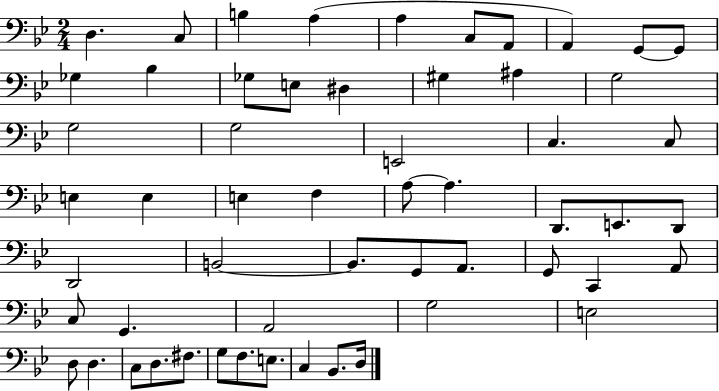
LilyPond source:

{
  \clef bass
  \numericTimeSignature
  \time 2/4
  \key bes \major
  d4. c8 | b4 a4( | a4 c8 a,8 | a,4) g,8~ g,8 | \break ges4 bes4 | ges8 e8 dis4 | gis4 ais4 | g2 | \break g2 | g2 | e,2 | c4. c8 | \break e4 e4 | e4 f4 | a8~ a4. | d,8. e,8. d,8 | \break d,2 | b,2~ | b,8. g,8 a,8. | g,8 c,4 a,8 | \break c8 g,4. | a,2 | g2 | e2 | \break d8 d4. | c8 d8. fis8. | g8 f8. e8. | c4 bes,8. d16 | \break \bar "|."
}